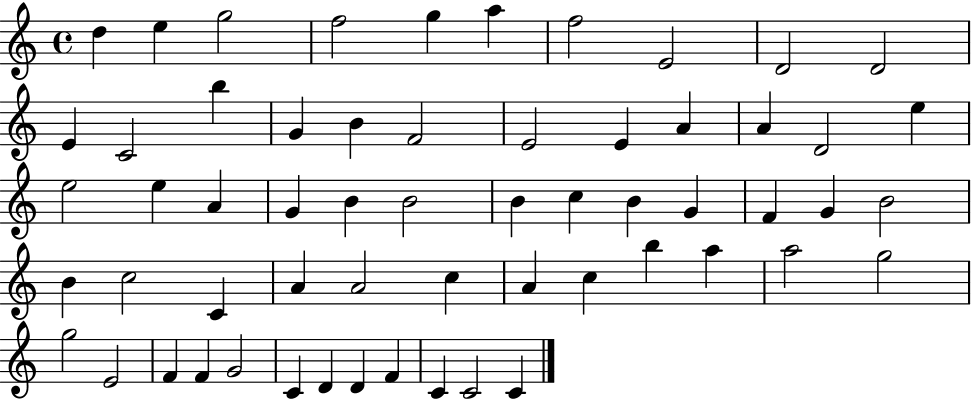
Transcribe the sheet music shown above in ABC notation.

X:1
T:
M:C
L:1/8
K:C
d2 e2 g4 | f4 g2 a2 | f4 E4 | D4 D4 |
E2 C4 b2 | G2 B2 F4 | E4 E2 A2 | A2 D4 e2 |
e4 e2 A2 | G2 B2 B4 | B2 c2 B2 G2 | F2 G2 B4 |
B2 c4 C2 | A2 A4 c2 | A2 c2 b2 a2 | a4 g4 |
g4 E4 | F2 F2 G4 | C2 D2 D2 F2 | C2 C4 C2 |]